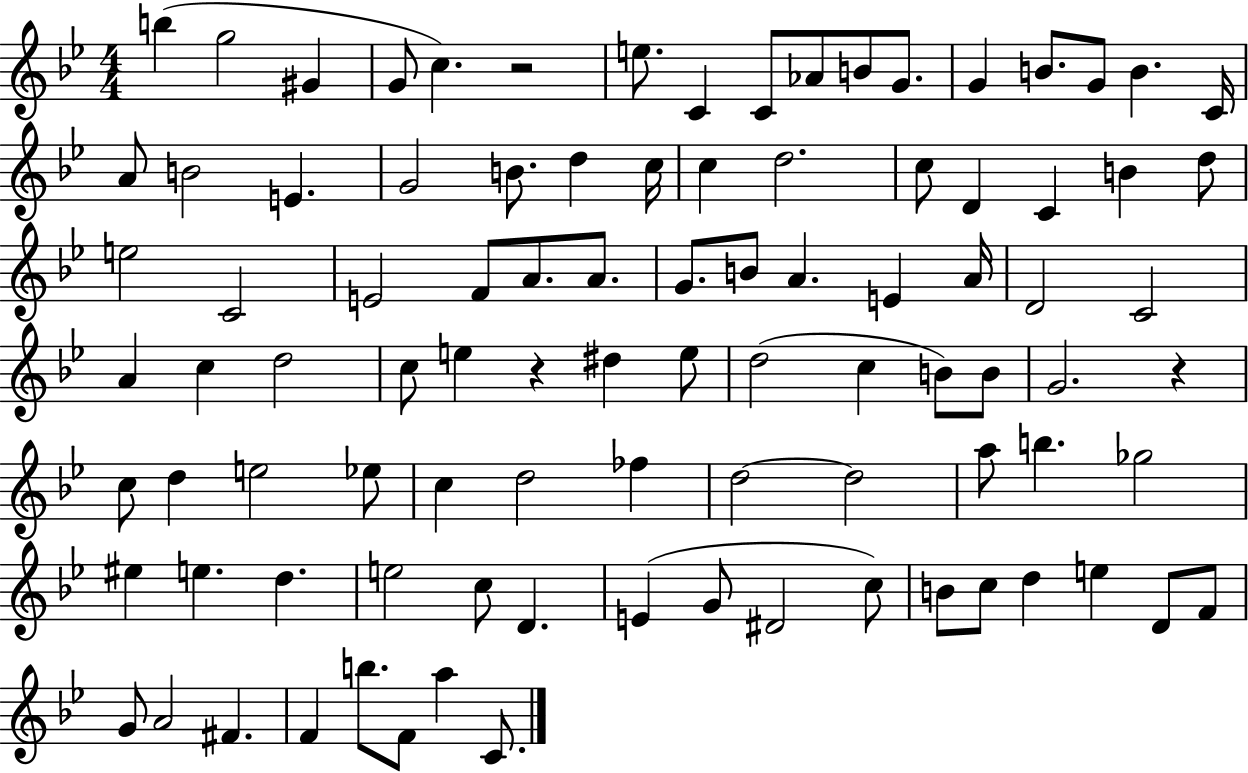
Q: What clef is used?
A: treble